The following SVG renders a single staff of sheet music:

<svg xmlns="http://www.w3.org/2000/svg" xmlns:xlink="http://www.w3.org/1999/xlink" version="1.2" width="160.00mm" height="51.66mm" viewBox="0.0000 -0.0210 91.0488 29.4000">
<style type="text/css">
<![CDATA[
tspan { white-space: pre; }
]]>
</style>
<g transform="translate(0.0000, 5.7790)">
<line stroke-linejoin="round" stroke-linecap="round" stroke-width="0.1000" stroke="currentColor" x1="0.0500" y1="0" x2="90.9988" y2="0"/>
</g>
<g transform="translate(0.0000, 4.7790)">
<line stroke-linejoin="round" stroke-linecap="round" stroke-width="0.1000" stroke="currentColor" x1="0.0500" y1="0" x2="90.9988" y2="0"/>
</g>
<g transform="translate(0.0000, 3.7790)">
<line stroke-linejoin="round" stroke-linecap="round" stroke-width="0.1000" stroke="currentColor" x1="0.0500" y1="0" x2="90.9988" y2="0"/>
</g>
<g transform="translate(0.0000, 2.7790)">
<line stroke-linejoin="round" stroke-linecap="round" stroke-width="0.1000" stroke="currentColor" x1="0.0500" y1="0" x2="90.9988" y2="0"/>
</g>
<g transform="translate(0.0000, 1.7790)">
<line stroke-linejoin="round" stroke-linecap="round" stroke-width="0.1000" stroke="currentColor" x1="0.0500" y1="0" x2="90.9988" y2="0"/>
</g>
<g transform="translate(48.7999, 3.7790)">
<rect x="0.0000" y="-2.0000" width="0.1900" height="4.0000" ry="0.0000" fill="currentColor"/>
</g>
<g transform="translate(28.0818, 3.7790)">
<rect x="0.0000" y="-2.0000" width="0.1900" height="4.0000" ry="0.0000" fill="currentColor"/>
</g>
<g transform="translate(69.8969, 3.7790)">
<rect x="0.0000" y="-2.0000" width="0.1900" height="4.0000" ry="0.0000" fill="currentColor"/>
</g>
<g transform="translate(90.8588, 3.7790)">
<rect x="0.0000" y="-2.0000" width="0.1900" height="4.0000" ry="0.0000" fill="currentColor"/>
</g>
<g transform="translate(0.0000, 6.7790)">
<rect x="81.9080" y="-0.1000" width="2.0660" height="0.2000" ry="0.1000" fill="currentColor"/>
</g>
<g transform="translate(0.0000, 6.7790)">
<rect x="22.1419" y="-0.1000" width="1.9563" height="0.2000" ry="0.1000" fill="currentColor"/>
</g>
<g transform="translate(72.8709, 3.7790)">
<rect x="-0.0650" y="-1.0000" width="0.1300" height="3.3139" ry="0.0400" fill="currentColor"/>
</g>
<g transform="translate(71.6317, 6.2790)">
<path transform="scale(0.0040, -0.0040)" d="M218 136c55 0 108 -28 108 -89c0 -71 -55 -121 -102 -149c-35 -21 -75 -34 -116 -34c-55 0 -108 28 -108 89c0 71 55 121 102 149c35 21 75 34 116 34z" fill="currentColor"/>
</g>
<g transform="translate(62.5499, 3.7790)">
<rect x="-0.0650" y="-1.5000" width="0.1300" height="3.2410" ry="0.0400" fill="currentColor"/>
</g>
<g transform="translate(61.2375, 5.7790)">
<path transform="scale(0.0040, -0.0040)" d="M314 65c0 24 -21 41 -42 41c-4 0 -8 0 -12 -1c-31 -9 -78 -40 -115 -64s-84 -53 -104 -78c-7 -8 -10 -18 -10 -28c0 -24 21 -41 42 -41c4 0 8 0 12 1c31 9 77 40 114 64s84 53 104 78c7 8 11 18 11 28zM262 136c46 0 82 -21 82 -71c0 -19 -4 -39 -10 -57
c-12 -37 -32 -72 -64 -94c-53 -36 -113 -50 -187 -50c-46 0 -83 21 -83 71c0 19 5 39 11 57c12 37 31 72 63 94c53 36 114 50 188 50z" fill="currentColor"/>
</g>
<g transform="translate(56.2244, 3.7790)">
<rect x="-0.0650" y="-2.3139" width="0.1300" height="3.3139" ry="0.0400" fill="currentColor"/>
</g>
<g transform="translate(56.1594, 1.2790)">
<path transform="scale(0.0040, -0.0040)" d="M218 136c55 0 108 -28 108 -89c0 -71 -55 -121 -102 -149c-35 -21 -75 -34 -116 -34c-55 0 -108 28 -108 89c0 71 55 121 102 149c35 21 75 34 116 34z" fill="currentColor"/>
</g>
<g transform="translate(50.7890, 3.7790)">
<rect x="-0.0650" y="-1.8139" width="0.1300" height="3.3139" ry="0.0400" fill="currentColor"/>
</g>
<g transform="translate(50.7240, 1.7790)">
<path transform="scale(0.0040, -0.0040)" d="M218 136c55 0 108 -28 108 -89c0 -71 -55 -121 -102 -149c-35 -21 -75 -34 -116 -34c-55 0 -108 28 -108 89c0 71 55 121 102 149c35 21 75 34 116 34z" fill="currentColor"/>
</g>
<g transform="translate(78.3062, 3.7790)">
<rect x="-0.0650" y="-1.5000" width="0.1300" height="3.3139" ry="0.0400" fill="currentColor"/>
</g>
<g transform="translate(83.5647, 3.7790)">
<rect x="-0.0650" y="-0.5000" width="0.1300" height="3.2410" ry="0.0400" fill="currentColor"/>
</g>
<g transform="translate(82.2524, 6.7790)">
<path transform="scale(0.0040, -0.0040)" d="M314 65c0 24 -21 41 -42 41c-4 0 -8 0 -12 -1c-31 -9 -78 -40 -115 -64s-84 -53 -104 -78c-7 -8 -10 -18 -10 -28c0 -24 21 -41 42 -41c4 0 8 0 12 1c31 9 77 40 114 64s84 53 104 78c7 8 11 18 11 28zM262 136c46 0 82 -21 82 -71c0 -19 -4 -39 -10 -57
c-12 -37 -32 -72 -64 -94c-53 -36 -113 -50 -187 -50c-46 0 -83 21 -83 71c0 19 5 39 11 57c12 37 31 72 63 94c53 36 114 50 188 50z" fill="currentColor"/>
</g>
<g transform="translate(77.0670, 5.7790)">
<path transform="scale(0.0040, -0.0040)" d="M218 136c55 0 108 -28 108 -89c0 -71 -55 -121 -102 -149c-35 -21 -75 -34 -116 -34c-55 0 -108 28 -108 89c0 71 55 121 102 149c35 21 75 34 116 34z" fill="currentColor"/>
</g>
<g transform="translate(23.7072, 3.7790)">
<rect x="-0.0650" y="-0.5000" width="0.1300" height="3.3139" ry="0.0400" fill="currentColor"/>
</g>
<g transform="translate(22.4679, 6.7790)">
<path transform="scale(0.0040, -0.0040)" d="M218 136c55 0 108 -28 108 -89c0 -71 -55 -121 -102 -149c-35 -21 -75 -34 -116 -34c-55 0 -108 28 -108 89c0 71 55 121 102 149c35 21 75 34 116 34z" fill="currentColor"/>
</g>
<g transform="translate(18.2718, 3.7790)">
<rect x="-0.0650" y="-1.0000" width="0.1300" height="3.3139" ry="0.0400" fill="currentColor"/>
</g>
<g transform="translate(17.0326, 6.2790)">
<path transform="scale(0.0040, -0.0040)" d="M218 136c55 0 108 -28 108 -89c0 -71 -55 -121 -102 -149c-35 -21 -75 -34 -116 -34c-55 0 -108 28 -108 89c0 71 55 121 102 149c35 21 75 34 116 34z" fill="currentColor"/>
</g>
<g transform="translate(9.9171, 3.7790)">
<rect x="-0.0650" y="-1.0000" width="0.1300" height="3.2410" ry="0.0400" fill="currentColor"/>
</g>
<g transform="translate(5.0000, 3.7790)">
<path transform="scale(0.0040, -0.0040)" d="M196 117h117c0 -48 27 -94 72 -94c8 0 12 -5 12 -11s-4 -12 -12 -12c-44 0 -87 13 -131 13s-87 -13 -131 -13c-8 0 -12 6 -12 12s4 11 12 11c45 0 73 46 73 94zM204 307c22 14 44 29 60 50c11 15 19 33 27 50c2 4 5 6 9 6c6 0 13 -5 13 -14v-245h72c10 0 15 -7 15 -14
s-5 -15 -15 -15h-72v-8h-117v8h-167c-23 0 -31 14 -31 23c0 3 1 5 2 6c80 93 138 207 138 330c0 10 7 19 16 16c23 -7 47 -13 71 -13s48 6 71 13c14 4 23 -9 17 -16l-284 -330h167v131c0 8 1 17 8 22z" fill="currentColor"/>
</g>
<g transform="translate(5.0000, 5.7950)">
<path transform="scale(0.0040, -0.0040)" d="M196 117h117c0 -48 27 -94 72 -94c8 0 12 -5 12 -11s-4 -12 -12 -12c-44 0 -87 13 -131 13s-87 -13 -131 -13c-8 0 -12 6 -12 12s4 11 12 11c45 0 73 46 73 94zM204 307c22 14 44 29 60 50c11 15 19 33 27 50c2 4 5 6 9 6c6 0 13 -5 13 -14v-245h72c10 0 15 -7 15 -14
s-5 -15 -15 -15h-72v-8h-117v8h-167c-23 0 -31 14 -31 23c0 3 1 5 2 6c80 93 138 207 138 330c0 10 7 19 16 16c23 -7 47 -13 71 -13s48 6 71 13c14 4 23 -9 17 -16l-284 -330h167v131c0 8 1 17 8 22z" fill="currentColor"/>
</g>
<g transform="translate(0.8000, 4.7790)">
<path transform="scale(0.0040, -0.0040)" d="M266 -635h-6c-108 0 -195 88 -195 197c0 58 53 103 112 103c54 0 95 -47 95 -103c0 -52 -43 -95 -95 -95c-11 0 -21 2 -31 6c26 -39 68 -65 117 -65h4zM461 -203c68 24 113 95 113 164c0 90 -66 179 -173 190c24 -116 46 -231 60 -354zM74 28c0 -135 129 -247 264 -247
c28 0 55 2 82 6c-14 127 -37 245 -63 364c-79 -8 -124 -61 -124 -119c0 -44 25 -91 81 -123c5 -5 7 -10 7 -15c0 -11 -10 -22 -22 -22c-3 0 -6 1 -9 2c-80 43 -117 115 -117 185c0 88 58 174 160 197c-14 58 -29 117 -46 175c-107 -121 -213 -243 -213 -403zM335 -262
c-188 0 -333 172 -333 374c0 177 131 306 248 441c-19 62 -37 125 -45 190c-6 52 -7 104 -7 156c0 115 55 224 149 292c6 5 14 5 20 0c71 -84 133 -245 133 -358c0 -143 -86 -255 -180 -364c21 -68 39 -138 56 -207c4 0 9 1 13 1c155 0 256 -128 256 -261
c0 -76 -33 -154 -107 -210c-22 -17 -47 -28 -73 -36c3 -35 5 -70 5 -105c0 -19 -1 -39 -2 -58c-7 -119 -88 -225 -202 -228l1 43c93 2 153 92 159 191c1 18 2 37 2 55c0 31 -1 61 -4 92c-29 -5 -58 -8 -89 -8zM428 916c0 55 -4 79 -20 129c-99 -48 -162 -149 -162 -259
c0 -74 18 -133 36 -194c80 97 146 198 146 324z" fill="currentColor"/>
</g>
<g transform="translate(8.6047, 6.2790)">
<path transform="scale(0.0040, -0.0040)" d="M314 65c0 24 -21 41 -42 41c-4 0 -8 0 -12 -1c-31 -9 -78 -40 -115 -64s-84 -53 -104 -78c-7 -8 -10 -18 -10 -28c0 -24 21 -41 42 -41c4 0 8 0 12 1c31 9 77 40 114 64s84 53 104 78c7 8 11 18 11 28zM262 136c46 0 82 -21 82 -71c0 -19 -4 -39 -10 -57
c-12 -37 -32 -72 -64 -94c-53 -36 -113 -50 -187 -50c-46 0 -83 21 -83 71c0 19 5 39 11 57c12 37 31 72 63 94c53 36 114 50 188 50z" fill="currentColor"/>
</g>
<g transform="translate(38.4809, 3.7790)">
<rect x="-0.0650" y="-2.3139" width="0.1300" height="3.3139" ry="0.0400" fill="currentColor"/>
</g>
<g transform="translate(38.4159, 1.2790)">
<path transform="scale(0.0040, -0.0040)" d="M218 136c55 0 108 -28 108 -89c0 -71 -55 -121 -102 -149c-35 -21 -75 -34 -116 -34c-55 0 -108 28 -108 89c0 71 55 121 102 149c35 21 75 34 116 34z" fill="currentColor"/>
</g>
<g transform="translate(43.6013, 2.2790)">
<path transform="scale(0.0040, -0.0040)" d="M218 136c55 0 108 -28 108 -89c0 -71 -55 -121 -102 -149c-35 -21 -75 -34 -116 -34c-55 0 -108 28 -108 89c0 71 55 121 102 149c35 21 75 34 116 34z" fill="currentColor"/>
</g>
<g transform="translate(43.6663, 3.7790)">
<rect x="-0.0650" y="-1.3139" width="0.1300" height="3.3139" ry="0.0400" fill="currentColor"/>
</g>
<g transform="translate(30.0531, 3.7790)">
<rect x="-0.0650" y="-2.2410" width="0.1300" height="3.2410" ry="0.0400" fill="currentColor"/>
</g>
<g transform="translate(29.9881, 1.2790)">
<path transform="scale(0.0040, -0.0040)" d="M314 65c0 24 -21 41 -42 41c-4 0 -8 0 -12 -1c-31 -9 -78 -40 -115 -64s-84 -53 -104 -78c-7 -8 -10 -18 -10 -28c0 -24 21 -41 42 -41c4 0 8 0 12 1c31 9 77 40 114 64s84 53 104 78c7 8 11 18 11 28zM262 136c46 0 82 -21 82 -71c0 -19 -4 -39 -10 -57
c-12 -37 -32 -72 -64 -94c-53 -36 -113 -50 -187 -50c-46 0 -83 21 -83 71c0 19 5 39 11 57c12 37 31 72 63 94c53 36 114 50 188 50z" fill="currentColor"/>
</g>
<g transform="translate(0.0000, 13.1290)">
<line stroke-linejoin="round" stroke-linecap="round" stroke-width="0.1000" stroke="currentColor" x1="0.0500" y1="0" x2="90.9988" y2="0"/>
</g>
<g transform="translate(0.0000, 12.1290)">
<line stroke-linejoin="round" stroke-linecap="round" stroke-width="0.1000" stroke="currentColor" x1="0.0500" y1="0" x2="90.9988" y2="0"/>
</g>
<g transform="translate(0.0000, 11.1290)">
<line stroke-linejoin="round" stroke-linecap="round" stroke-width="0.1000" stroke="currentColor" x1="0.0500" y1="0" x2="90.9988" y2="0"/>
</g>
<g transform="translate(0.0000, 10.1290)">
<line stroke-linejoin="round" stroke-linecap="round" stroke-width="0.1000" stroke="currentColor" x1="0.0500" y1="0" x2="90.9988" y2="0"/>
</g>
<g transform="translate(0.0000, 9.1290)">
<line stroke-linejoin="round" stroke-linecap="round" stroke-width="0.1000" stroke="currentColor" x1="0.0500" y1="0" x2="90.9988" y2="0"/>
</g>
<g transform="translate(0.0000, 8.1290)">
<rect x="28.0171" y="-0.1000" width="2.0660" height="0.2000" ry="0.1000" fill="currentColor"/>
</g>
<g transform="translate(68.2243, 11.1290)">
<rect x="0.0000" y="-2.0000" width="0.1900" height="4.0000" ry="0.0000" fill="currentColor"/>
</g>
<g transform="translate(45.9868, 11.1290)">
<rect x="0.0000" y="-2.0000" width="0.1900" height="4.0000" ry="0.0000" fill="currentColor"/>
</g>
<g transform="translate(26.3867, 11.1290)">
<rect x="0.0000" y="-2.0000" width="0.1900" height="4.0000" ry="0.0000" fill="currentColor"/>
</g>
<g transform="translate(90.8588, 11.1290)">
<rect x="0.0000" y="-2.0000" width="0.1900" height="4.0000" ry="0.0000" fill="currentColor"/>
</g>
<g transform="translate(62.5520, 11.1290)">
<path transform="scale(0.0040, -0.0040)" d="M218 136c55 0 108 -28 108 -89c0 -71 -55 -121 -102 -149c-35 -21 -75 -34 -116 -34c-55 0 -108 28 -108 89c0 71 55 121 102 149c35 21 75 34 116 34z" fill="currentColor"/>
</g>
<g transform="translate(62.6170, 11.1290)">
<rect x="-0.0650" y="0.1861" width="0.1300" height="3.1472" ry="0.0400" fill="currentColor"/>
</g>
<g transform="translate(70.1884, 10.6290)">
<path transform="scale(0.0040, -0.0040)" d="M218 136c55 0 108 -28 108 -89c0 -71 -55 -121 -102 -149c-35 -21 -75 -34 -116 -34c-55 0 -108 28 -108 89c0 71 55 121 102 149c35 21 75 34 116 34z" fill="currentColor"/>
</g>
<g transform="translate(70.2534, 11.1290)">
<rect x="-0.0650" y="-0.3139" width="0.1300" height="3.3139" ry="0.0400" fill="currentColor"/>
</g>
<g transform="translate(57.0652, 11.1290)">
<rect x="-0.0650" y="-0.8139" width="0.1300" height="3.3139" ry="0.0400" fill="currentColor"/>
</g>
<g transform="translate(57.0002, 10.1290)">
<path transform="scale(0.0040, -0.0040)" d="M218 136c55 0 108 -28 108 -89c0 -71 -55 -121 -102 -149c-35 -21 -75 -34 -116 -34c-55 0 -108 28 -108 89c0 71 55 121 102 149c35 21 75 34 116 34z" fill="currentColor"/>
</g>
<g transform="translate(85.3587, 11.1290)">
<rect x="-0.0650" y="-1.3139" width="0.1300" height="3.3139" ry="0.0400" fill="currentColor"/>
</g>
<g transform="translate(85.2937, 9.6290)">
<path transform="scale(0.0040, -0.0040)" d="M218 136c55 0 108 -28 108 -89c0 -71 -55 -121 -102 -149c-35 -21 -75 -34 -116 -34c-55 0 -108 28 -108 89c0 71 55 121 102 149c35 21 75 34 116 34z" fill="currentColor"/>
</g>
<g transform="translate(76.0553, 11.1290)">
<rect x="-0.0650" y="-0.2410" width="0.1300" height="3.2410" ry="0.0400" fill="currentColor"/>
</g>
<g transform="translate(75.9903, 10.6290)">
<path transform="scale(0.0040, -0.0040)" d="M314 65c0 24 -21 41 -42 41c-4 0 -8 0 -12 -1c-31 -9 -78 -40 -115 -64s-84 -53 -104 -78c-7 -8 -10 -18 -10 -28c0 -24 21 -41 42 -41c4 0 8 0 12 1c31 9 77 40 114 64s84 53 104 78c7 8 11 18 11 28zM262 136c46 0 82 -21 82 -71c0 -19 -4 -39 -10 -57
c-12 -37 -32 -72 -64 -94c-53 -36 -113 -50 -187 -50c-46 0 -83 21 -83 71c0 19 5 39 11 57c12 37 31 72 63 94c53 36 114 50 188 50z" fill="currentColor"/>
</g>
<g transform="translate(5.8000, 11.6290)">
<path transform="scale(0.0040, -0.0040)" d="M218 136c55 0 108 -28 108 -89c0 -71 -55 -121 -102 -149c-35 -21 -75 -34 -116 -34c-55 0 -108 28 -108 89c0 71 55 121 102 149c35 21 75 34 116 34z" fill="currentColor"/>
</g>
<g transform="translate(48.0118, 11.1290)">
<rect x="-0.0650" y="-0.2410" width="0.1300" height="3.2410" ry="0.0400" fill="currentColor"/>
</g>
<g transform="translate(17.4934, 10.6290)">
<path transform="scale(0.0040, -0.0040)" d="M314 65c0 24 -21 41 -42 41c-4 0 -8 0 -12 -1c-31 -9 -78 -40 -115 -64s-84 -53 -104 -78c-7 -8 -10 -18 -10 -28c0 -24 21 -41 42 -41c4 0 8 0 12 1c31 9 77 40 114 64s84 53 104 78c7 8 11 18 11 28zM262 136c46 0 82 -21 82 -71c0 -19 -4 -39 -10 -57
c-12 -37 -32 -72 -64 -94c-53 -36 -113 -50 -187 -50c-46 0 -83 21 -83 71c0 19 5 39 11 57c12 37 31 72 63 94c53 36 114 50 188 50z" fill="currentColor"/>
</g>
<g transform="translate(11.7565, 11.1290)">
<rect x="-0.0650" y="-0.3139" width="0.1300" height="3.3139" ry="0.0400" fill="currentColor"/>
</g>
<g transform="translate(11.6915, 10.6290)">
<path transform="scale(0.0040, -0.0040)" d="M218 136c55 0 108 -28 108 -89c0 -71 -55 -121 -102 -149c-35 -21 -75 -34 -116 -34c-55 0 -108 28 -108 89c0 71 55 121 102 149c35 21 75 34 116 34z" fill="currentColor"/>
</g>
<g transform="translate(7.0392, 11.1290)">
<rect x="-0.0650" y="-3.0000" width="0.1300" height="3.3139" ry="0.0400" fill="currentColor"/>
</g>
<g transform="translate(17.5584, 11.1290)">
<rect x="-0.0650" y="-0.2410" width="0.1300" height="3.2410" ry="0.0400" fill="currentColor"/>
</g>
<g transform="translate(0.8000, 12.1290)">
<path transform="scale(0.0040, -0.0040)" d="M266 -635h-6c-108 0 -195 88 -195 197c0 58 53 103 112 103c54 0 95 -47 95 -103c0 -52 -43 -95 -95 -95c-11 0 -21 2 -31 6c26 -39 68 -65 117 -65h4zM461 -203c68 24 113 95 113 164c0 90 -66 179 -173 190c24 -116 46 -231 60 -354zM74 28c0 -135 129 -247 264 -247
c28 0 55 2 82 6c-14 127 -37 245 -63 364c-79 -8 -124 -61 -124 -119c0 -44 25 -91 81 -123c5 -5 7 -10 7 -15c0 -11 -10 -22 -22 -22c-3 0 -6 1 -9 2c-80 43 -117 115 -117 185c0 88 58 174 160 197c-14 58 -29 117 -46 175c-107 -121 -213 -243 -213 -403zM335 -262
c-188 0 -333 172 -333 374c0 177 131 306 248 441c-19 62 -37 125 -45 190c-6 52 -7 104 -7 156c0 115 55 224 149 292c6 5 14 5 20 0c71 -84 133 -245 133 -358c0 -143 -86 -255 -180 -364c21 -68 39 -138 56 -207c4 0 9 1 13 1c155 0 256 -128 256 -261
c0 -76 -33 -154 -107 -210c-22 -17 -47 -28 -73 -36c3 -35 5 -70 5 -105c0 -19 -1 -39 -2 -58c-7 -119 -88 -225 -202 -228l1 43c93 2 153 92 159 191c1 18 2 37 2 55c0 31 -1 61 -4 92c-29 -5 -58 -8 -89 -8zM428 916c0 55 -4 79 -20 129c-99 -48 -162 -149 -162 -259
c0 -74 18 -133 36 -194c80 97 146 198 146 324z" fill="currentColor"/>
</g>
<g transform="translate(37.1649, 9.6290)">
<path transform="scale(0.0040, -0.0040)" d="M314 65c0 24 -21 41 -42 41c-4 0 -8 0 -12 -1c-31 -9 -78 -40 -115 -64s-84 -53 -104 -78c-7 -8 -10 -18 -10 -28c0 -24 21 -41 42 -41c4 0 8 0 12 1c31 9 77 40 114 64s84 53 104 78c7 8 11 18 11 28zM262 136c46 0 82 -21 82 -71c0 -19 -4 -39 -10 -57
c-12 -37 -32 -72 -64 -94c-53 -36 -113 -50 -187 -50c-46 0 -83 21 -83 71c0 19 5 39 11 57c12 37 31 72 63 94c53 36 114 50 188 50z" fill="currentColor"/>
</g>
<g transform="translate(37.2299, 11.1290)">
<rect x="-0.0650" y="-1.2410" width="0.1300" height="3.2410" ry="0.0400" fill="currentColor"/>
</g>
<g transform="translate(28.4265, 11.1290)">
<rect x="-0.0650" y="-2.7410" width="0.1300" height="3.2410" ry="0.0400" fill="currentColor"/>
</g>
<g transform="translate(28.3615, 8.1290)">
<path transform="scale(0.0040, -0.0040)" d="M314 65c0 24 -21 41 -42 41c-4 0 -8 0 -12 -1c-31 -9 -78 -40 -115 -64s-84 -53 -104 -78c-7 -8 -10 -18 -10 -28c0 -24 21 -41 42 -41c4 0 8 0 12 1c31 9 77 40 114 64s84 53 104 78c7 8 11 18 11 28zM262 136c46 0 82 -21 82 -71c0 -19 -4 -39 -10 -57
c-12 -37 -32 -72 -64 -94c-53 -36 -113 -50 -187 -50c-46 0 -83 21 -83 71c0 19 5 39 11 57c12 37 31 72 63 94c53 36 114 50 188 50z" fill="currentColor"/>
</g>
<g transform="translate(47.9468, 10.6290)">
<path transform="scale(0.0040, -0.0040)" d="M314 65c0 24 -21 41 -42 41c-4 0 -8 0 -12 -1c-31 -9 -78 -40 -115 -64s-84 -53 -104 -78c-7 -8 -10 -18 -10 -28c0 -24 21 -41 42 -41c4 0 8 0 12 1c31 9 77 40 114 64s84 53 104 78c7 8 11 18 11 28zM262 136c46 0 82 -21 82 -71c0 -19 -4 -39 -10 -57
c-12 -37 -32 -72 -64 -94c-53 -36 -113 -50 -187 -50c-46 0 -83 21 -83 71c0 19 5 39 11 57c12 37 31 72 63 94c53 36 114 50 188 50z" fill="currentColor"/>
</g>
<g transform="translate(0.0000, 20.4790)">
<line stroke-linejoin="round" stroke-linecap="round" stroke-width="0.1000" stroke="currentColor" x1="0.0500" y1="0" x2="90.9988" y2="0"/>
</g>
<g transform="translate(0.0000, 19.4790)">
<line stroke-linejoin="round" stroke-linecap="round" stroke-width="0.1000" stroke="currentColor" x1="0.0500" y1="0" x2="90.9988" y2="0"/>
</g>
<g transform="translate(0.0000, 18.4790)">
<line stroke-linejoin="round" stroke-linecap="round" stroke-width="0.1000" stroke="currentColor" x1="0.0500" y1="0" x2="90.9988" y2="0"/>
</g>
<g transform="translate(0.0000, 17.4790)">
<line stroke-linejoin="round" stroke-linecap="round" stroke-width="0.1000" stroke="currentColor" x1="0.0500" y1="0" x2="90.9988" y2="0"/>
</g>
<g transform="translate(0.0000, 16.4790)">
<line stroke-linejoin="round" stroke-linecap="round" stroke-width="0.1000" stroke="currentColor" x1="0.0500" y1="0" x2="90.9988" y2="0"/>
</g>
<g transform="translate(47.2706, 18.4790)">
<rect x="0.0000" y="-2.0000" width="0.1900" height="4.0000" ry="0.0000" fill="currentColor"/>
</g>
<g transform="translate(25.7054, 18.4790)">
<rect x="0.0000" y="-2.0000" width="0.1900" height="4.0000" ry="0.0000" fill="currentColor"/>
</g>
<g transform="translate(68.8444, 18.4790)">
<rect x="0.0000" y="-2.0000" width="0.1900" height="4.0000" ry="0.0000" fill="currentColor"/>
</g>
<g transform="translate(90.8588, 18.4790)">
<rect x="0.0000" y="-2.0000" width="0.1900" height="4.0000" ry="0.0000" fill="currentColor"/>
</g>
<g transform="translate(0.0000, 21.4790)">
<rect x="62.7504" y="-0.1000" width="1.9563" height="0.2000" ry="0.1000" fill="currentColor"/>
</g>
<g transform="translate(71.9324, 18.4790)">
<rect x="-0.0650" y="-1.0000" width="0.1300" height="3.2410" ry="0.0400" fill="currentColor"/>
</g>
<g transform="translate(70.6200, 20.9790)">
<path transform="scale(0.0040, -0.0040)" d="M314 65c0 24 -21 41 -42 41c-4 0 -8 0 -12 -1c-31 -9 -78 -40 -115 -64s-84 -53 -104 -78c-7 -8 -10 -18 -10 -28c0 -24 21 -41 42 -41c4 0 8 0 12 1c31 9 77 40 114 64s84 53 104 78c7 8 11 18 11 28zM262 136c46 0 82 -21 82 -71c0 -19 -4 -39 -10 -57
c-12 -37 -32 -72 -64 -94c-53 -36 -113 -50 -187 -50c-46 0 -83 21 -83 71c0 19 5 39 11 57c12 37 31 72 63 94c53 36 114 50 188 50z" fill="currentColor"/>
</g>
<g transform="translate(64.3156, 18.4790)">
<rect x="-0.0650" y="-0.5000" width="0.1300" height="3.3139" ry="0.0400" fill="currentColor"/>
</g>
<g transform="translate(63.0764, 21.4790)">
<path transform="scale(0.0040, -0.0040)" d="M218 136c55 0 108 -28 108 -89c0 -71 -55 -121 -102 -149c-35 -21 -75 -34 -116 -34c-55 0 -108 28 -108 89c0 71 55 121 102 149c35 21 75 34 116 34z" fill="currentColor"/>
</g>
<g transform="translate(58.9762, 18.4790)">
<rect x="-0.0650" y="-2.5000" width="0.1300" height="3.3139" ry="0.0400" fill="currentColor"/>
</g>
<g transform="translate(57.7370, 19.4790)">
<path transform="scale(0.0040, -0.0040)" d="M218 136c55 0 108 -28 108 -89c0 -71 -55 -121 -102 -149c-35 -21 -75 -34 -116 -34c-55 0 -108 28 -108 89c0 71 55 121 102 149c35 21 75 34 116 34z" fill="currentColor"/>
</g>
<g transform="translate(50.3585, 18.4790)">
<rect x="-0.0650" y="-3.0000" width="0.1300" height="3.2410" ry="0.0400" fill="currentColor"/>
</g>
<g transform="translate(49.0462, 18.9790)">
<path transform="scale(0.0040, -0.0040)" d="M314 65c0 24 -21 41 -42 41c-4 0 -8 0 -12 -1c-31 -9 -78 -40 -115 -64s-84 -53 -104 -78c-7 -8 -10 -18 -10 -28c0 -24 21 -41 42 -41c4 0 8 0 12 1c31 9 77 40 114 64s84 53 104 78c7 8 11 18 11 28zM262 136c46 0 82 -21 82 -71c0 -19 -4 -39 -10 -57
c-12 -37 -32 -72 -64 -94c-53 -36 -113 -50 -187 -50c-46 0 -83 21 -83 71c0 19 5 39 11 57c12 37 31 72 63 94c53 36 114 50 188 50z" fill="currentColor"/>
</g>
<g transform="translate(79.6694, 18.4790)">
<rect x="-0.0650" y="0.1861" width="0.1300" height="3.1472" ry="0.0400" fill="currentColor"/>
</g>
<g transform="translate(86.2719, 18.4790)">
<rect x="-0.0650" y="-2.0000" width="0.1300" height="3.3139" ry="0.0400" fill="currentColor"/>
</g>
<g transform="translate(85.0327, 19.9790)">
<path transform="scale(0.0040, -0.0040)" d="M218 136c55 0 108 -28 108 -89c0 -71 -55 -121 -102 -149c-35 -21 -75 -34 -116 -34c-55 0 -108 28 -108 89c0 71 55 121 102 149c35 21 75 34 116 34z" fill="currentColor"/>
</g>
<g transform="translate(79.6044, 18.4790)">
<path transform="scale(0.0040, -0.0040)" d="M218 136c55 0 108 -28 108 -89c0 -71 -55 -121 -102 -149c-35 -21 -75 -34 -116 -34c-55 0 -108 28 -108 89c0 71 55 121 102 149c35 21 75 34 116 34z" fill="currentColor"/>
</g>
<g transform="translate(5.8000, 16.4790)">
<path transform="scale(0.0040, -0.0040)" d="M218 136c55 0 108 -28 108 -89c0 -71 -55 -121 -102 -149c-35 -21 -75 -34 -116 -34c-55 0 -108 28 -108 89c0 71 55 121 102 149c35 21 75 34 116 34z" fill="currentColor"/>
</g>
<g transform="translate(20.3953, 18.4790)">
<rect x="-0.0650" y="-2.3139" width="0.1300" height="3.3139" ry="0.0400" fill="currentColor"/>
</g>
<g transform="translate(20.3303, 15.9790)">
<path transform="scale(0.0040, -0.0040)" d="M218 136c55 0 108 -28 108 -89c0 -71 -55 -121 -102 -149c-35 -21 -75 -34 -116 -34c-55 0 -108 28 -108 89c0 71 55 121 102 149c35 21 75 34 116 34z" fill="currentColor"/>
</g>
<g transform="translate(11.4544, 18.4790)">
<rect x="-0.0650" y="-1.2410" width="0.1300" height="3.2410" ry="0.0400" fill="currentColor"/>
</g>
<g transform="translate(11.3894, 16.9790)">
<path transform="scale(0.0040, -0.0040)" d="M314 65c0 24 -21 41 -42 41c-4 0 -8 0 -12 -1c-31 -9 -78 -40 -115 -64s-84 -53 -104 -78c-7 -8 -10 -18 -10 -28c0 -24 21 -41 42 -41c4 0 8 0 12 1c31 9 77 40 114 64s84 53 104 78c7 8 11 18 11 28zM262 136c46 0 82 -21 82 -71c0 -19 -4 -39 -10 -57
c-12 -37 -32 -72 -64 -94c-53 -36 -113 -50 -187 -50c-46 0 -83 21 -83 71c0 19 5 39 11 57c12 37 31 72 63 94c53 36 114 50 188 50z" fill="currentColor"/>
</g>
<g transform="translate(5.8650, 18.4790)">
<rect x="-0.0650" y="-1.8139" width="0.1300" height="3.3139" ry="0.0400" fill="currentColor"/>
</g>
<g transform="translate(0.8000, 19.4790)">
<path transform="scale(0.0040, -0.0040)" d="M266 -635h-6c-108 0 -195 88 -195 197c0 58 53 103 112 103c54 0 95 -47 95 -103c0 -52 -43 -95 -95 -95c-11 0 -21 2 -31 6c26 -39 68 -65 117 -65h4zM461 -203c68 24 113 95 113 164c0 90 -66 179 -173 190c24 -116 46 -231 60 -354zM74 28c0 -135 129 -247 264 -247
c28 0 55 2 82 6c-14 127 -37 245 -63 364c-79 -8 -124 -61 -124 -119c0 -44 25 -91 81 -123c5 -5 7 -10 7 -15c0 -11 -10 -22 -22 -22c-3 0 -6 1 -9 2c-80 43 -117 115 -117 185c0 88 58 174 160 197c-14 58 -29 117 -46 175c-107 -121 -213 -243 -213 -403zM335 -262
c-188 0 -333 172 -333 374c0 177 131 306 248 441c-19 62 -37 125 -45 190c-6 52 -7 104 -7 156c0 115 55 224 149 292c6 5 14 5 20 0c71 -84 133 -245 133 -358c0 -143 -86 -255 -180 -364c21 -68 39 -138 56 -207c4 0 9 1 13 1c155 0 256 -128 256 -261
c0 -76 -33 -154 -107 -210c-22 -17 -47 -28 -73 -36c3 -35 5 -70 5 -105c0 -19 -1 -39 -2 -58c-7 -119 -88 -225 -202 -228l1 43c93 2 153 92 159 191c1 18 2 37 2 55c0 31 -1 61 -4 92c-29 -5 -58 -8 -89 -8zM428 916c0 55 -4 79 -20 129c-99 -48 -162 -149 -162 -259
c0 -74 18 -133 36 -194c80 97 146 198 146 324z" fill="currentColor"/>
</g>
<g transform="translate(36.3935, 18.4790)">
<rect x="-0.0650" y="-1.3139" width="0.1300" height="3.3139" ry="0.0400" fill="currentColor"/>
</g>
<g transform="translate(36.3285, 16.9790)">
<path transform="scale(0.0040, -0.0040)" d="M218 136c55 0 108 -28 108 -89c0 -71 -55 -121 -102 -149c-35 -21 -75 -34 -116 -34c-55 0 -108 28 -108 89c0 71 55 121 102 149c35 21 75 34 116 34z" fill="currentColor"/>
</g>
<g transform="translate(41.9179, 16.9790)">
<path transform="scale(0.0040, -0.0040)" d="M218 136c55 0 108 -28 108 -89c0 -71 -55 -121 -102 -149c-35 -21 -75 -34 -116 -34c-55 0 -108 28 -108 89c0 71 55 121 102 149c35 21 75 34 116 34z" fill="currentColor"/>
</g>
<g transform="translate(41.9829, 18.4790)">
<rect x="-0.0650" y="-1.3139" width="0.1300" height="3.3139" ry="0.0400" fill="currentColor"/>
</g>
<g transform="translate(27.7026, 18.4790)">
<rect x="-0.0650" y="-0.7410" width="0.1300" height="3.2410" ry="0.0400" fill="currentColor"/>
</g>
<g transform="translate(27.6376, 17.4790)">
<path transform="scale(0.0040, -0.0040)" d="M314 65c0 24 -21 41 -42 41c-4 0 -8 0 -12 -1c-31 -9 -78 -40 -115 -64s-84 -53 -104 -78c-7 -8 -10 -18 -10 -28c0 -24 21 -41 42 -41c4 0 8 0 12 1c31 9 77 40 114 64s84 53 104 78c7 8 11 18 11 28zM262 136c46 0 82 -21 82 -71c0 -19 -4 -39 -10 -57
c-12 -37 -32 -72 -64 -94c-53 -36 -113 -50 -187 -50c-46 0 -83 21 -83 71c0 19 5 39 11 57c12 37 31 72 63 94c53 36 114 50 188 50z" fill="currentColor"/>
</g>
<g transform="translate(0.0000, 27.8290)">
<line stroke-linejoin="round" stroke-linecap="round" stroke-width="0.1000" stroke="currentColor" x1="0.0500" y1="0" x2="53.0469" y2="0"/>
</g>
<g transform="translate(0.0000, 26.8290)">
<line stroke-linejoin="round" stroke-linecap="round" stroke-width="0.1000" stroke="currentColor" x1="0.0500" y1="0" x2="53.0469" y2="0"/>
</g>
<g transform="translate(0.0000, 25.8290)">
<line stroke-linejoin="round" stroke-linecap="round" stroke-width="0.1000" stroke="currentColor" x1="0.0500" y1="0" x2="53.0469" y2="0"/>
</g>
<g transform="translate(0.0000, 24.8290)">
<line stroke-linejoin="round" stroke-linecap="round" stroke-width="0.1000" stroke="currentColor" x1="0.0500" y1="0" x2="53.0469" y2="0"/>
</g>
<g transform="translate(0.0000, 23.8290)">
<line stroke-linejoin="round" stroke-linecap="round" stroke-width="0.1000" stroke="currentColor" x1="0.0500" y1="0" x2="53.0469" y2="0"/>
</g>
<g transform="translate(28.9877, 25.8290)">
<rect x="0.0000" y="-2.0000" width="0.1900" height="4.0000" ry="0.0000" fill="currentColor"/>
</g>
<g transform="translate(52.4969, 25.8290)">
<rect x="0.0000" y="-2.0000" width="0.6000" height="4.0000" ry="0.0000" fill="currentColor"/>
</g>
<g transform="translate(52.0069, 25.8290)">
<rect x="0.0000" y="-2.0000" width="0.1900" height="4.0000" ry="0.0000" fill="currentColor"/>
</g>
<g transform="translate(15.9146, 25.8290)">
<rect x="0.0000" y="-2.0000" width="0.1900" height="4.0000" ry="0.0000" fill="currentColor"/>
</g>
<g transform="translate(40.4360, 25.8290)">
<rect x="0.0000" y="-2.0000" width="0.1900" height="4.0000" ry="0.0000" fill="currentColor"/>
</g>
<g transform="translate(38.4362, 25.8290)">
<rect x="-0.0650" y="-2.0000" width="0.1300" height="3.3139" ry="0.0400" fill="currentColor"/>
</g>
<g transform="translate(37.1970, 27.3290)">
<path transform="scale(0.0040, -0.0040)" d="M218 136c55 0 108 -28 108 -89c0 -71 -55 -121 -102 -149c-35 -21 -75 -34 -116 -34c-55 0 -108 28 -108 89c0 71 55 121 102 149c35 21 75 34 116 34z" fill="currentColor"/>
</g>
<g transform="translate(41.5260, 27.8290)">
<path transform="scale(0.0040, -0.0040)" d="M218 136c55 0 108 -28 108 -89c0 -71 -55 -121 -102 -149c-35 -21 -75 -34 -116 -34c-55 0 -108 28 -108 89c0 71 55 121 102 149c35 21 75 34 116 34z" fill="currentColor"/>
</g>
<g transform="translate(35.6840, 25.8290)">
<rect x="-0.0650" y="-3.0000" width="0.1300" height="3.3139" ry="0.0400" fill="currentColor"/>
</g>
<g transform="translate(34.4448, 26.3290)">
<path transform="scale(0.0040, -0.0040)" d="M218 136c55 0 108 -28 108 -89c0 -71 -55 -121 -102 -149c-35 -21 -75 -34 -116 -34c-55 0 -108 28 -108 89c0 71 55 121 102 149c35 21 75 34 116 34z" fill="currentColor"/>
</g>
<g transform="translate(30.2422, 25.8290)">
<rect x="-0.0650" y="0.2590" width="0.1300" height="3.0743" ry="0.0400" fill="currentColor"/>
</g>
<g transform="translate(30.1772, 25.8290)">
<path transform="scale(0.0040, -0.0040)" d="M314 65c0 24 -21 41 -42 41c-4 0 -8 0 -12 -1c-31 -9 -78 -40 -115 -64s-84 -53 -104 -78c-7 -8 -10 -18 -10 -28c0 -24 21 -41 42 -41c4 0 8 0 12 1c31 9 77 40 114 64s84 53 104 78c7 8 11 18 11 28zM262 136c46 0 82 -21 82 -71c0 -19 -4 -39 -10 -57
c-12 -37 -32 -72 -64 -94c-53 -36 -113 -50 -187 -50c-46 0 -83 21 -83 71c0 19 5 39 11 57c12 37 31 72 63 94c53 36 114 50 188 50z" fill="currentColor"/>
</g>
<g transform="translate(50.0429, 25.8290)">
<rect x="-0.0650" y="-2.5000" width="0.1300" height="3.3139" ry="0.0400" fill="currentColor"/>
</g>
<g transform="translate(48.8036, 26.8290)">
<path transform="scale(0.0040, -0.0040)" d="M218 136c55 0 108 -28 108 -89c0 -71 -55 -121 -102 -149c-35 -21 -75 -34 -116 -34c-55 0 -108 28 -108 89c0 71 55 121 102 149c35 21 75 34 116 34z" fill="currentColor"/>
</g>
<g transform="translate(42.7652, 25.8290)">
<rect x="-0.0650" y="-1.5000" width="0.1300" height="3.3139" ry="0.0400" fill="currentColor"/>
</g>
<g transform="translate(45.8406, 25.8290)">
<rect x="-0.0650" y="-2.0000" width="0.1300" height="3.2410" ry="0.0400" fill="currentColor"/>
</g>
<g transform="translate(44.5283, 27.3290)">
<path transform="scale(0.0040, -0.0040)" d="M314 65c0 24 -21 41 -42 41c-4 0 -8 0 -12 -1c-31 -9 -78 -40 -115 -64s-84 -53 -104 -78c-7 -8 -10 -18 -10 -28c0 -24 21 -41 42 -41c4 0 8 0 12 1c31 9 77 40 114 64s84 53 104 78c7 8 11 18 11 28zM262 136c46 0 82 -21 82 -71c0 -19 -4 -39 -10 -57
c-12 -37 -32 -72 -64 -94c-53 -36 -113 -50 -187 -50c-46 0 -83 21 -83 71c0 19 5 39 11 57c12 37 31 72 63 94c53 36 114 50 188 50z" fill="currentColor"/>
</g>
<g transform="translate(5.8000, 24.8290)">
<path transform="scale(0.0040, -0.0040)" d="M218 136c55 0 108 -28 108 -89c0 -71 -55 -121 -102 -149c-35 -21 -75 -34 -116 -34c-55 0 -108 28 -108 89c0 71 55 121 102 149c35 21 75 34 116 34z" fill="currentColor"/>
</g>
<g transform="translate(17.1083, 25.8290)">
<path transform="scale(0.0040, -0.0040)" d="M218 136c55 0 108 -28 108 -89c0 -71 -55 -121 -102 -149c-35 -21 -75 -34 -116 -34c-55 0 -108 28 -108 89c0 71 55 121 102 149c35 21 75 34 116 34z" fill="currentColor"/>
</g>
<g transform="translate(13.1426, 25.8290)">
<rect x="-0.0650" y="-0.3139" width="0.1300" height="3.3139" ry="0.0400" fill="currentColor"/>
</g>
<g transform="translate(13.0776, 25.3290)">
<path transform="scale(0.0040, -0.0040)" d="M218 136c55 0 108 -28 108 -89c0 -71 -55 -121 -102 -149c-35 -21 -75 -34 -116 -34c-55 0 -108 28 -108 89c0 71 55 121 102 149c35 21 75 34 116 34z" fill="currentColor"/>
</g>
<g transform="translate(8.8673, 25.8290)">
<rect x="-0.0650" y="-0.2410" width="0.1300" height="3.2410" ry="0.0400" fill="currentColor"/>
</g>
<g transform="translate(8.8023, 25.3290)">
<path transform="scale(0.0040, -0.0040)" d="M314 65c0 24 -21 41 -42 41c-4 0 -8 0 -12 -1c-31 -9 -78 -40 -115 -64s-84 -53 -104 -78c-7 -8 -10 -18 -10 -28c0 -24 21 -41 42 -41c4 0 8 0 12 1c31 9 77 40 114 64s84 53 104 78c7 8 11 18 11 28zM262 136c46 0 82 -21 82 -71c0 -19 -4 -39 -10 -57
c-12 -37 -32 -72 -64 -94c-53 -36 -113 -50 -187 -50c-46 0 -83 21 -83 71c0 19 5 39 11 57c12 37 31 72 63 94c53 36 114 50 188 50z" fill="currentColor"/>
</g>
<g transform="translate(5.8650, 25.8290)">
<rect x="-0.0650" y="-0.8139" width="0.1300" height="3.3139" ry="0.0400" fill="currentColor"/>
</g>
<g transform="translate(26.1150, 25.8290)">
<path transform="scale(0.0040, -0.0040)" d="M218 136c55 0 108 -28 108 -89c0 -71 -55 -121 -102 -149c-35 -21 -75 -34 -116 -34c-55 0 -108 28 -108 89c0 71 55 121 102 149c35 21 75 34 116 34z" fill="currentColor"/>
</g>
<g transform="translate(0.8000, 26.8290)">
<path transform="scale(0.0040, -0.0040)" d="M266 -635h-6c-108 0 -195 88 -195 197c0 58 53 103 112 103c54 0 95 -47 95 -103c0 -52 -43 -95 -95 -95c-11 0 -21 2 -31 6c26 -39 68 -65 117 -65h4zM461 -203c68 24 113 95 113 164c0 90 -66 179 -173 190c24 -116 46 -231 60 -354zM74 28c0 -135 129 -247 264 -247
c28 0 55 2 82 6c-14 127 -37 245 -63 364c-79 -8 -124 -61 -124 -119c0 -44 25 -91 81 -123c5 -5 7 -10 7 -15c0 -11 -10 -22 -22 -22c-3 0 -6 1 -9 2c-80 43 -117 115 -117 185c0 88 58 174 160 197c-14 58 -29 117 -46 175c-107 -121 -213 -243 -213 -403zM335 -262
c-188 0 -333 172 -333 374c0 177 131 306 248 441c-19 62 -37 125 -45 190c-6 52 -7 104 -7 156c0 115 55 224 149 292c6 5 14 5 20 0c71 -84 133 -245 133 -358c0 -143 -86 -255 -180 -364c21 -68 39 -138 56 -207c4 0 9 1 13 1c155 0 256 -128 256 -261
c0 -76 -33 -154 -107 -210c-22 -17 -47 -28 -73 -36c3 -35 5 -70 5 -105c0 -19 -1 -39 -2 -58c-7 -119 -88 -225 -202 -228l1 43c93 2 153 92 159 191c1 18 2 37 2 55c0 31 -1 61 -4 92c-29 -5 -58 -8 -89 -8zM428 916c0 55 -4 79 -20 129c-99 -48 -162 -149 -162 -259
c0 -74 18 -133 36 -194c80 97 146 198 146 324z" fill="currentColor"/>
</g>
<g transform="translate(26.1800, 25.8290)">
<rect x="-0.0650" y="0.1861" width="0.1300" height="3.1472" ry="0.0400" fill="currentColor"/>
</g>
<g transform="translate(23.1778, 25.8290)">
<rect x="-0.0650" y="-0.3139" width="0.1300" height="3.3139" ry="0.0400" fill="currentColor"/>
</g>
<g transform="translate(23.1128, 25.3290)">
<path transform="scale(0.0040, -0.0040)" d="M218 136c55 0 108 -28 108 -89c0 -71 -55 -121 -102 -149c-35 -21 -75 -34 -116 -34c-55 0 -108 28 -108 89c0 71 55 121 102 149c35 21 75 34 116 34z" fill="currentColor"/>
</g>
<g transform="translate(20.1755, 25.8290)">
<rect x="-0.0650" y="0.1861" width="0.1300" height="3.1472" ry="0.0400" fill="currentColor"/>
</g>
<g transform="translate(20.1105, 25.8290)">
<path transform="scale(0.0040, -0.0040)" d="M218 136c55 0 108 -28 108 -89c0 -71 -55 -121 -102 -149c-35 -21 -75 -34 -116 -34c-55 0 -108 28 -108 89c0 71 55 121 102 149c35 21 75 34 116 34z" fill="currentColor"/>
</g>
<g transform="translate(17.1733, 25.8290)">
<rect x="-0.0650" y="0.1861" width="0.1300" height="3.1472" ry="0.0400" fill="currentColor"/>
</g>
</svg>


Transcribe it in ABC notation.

X:1
T:
M:4/4
L:1/8
K:C
D4 D2 C2 | g4 g2 e2 | f2 g2 E4 | D2 E2 C4 |
A2 c2 c4 | a4 e4 | c4 d2 B2 | c2 c4 e2 |
f2 e4 g2 | d4 e2 e2 | A4 G2 C2 | D4 B2 F2 |
d2 c4 c2 | B2 B2 c2 B2 | B4 A2 F2 | E2 F4 G2 |]